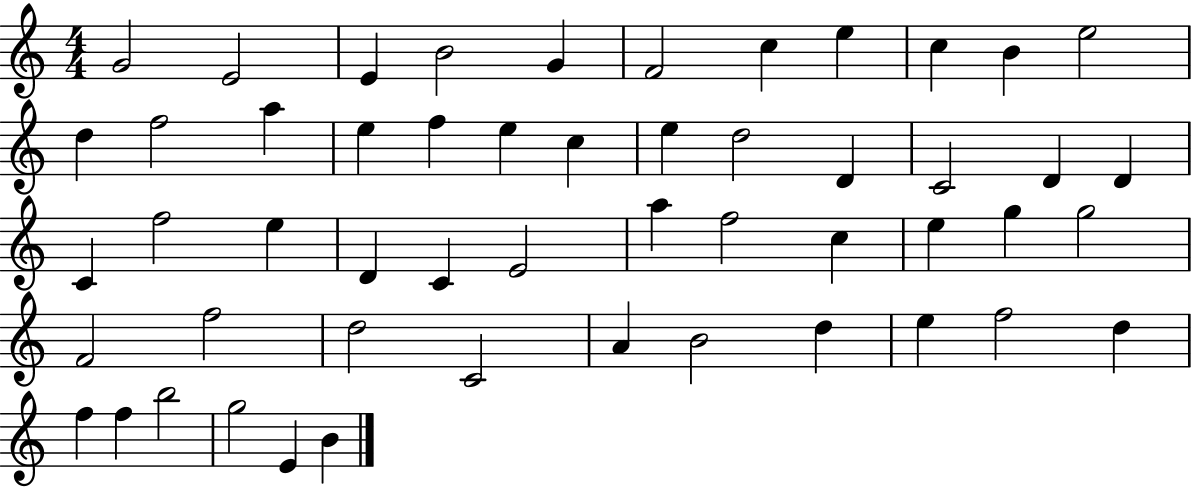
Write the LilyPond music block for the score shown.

{
  \clef treble
  \numericTimeSignature
  \time 4/4
  \key c \major
  g'2 e'2 | e'4 b'2 g'4 | f'2 c''4 e''4 | c''4 b'4 e''2 | \break d''4 f''2 a''4 | e''4 f''4 e''4 c''4 | e''4 d''2 d'4 | c'2 d'4 d'4 | \break c'4 f''2 e''4 | d'4 c'4 e'2 | a''4 f''2 c''4 | e''4 g''4 g''2 | \break f'2 f''2 | d''2 c'2 | a'4 b'2 d''4 | e''4 f''2 d''4 | \break f''4 f''4 b''2 | g''2 e'4 b'4 | \bar "|."
}